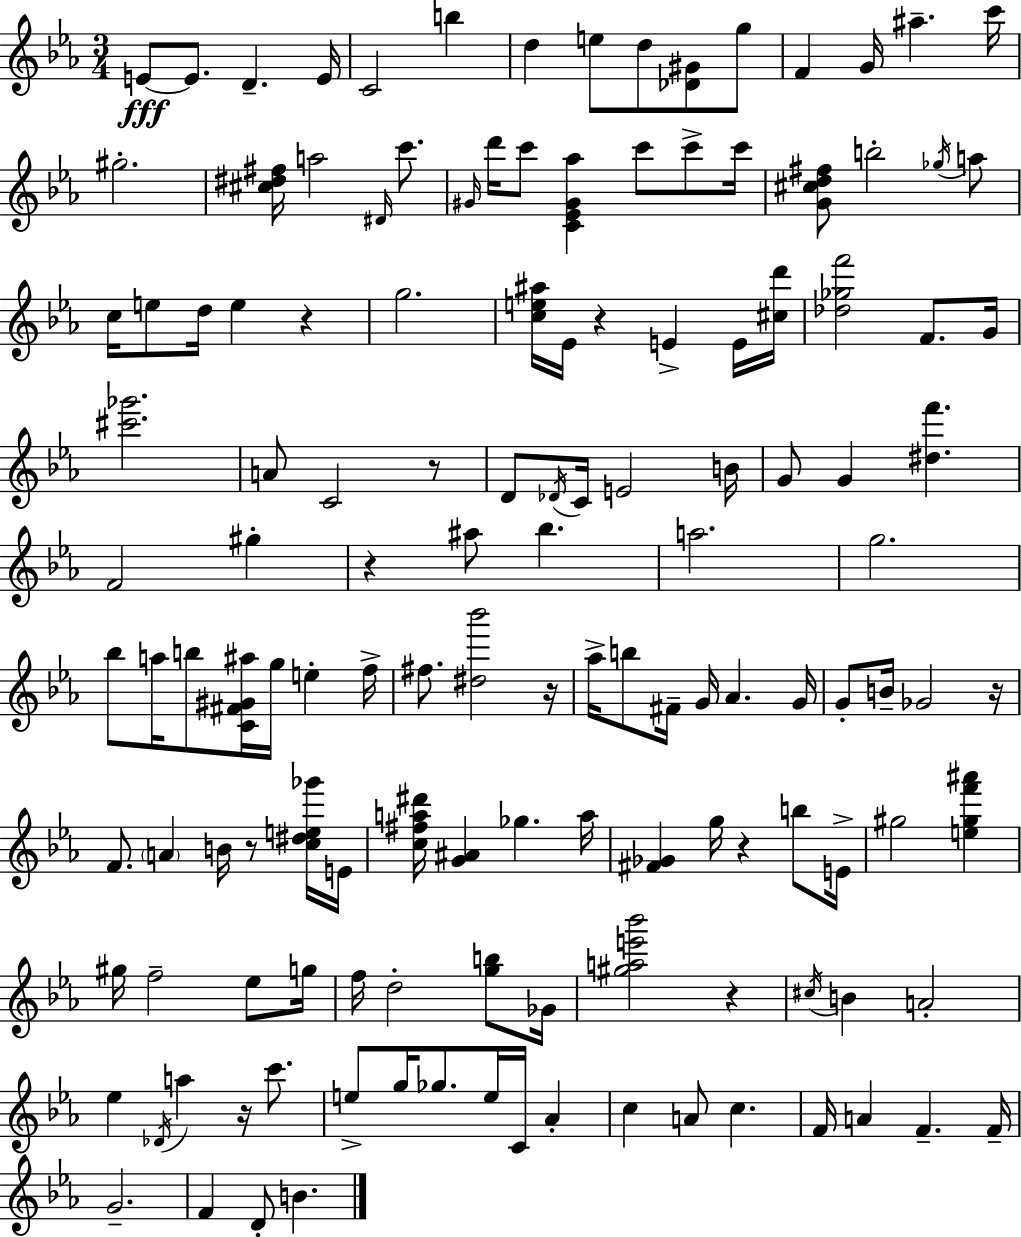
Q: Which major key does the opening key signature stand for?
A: Eb major